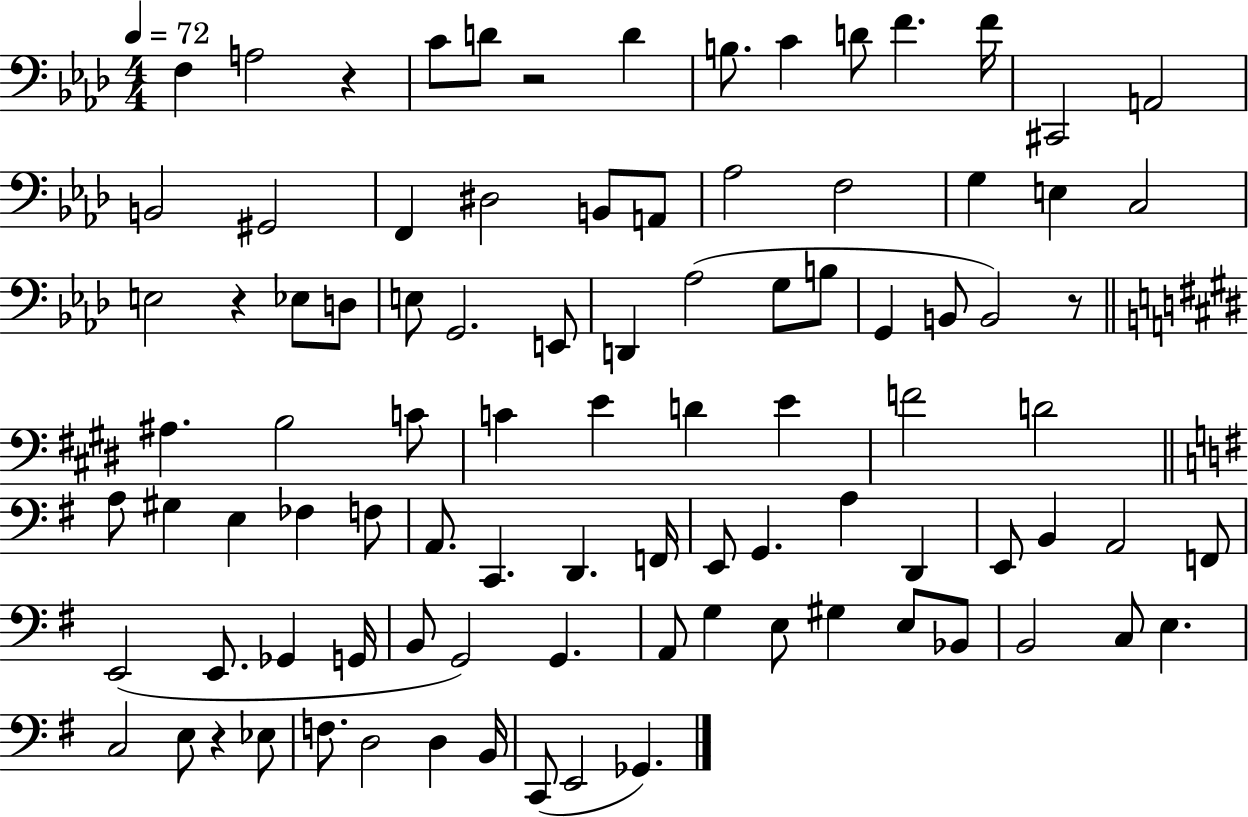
{
  \clef bass
  \numericTimeSignature
  \time 4/4
  \key aes \major
  \tempo 4 = 72
  f4 a2 r4 | c'8 d'8 r2 d'4 | b8. c'4 d'8 f'4. f'16 | cis,2 a,2 | \break b,2 gis,2 | f,4 dis2 b,8 a,8 | aes2 f2 | g4 e4 c2 | \break e2 r4 ees8 d8 | e8 g,2. e,8 | d,4 aes2( g8 b8 | g,4 b,8 b,2) r8 | \break \bar "||" \break \key e \major ais4. b2 c'8 | c'4 e'4 d'4 e'4 | f'2 d'2 | \bar "||" \break \key e \minor a8 gis4 e4 fes4 f8 | a,8. c,4. d,4. f,16 | e,8 g,4. a4 d,4 | e,8 b,4 a,2 f,8 | \break e,2( e,8. ges,4 g,16 | b,8 g,2) g,4. | a,8 g4 e8 gis4 e8 bes,8 | b,2 c8 e4. | \break c2 e8 r4 ees8 | f8. d2 d4 b,16 | c,8( e,2 ges,4.) | \bar "|."
}